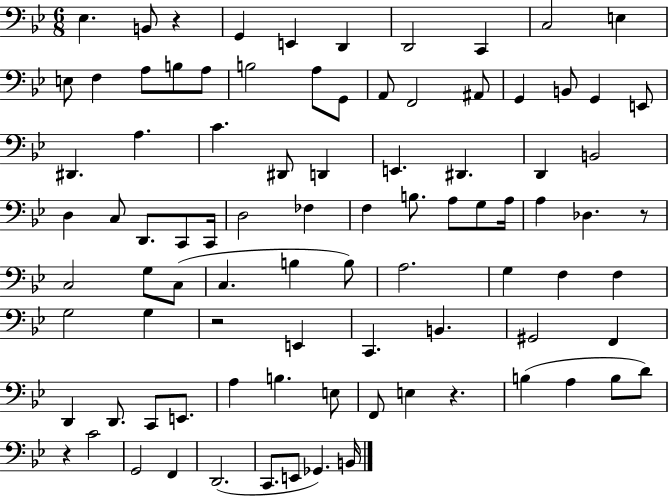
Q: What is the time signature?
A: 6/8